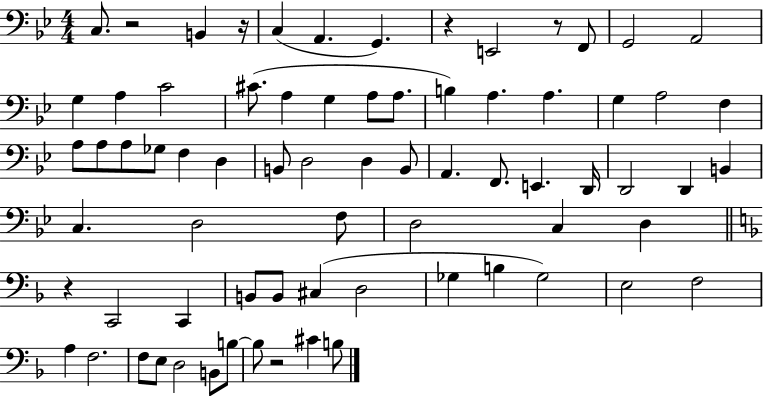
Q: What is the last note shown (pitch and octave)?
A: B3